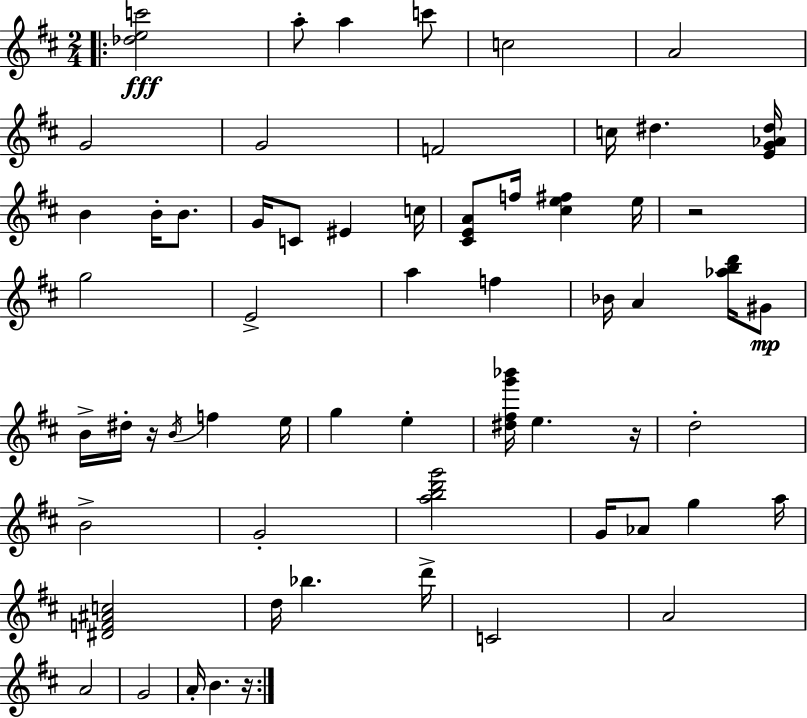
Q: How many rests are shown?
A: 4